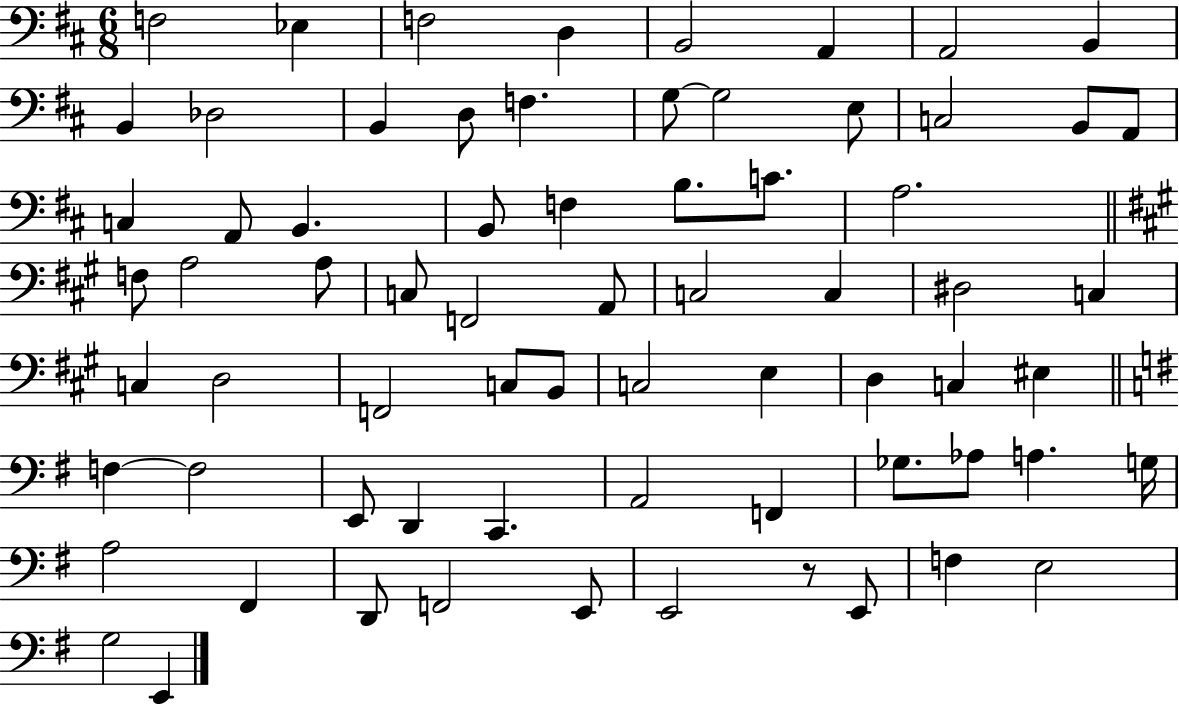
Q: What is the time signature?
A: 6/8